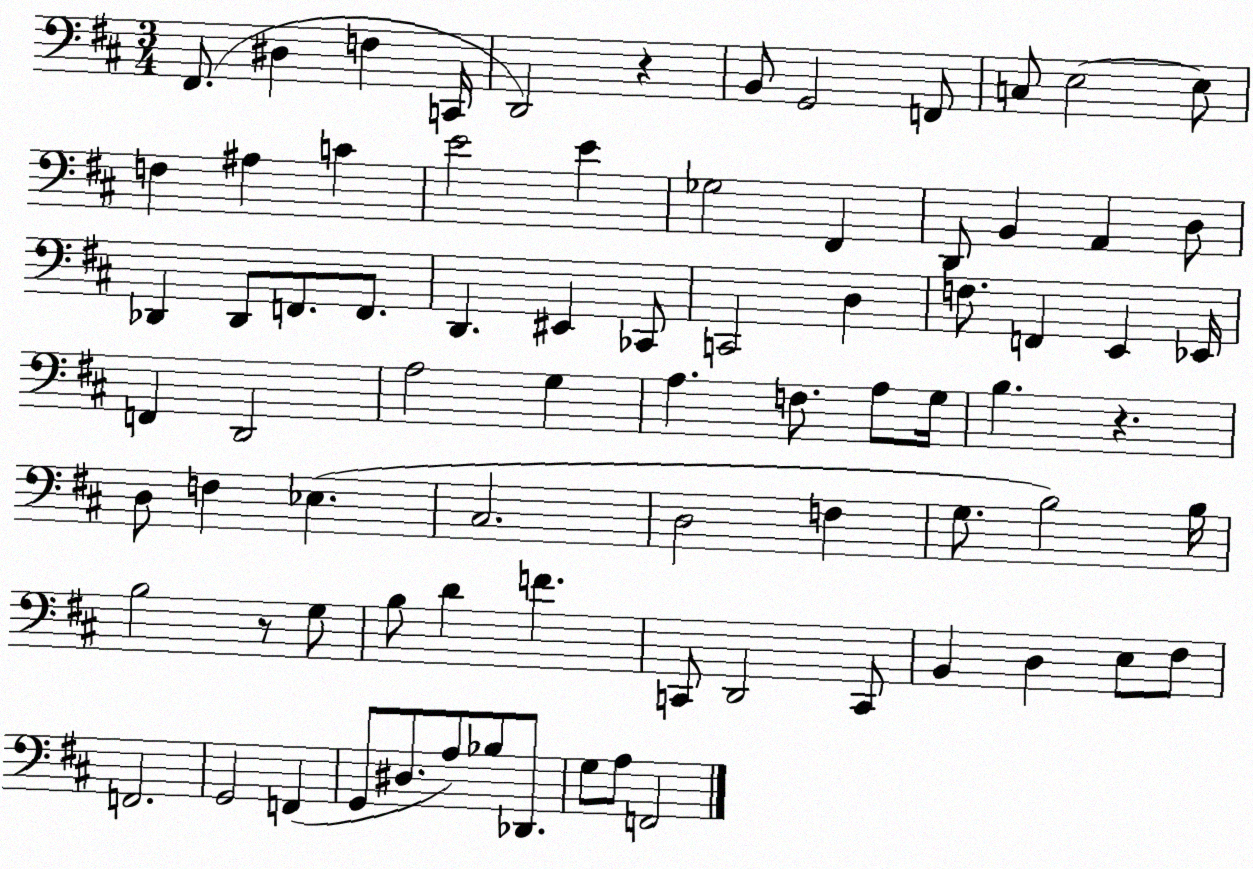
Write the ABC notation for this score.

X:1
T:
M:3/4
L:1/8
K:D clef=bass
(F,,3/2 ^D,2 =F,2 =C,,/2 | D,,4) z2 | B,, G,,4 =F,, | =C, E,4- E, |
=F,2 ^A,2 =C2 | E4 E2 | _G,4 F,,2 | D,, B,,2 A,,2 D, |
_D,,2 _D,, =F,,3/2 =F,,3/2 | D,,3 ^E,,2 _C,, | =C,,4 D,2 | =F,3/2 =F,,2 E,,2 _E,,/2 |
=F,,2 D,,4 | A,4 G,2 | A,3 =F,3/2 A, G,/2 | B,3 z3 |
D, =F,2 (_E,3 | C,6 | D,4 =F,2 | G,3/2 B,4) B,/2 |
B,4 z G, | B, D2 =F3 | =C,, D,,4 =C,, | B,,2 D,2 E, F, |
=F,,6 | G,,4 (=F,,2 | G,, ^D,3/2 A,) _B, _D,,3/2 | G, A, =F,,4 |]